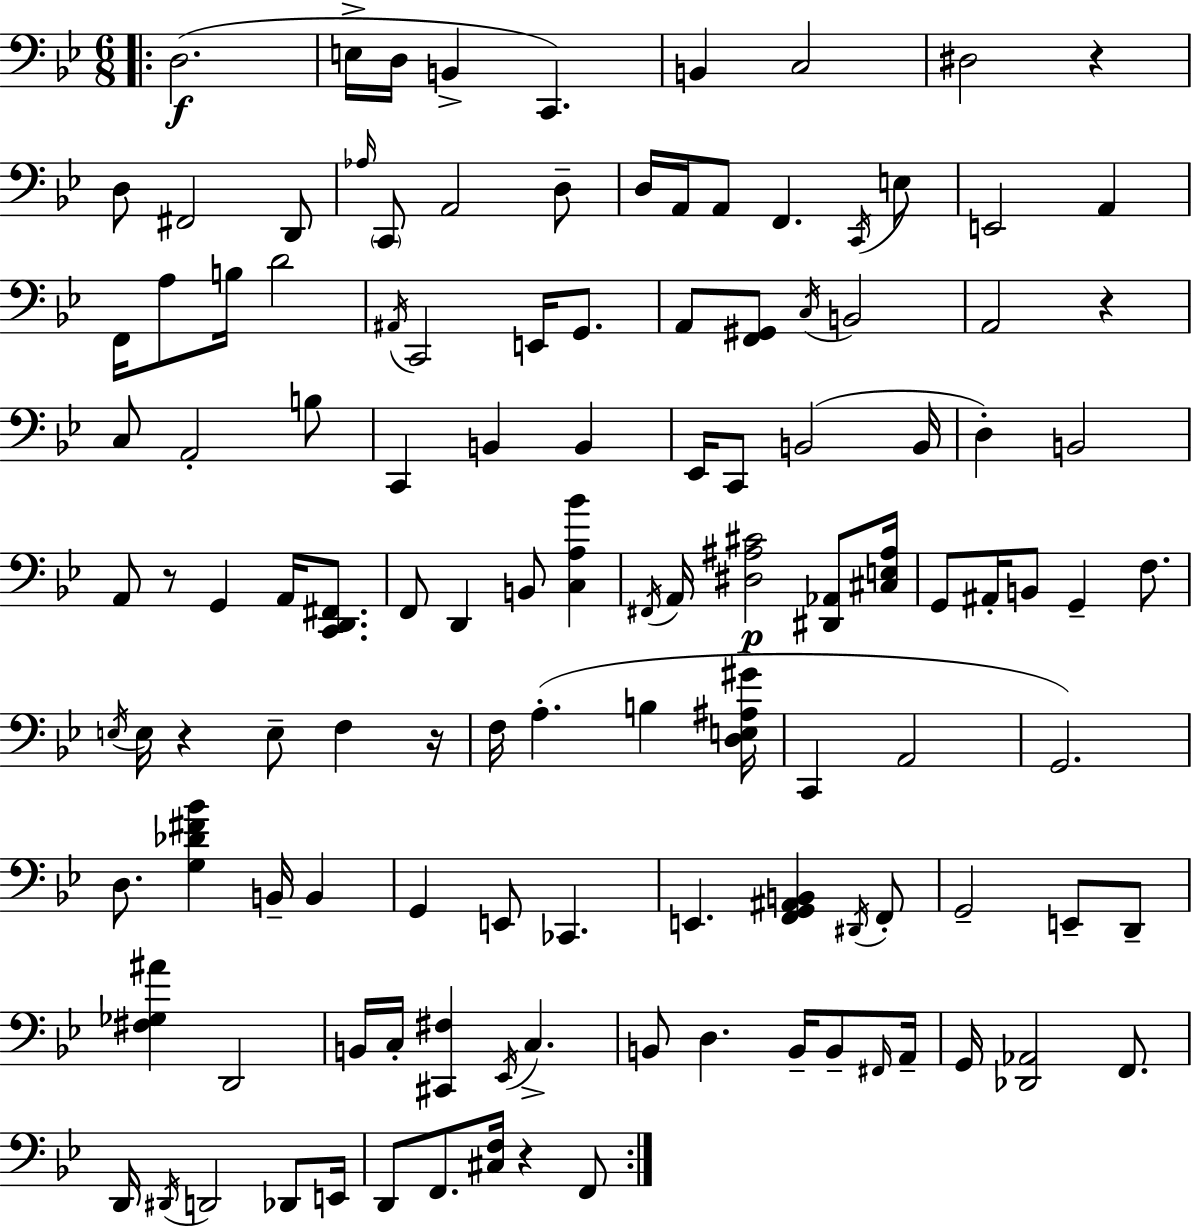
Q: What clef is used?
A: bass